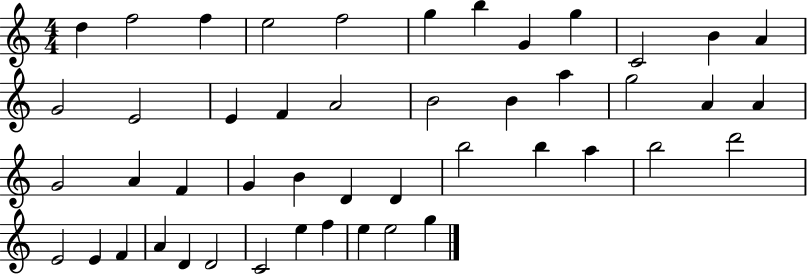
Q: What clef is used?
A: treble